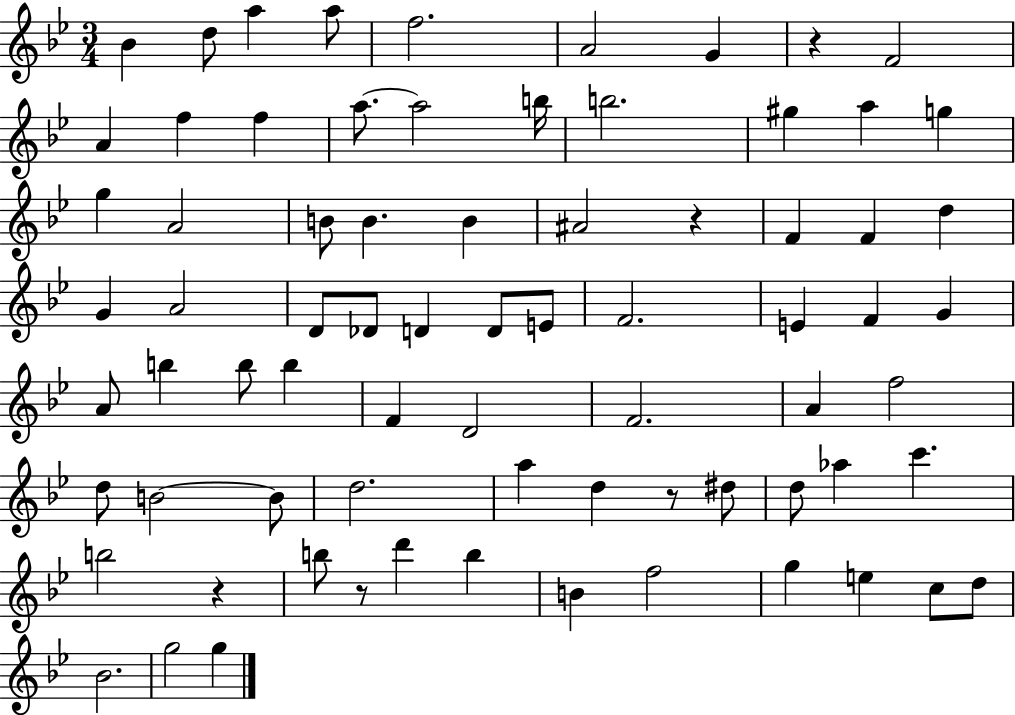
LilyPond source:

{
  \clef treble
  \numericTimeSignature
  \time 3/4
  \key bes \major
  bes'4 d''8 a''4 a''8 | f''2. | a'2 g'4 | r4 f'2 | \break a'4 f''4 f''4 | a''8.~ a''2 b''16 | b''2. | gis''4 a''4 g''4 | \break g''4 a'2 | b'8 b'4. b'4 | ais'2 r4 | f'4 f'4 d''4 | \break g'4 a'2 | d'8 des'8 d'4 d'8 e'8 | f'2. | e'4 f'4 g'4 | \break a'8 b''4 b''8 b''4 | f'4 d'2 | f'2. | a'4 f''2 | \break d''8 b'2~ b'8 | d''2. | a''4 d''4 r8 dis''8 | d''8 aes''4 c'''4. | \break b''2 r4 | b''8 r8 d'''4 b''4 | b'4 f''2 | g''4 e''4 c''8 d''8 | \break bes'2. | g''2 g''4 | \bar "|."
}